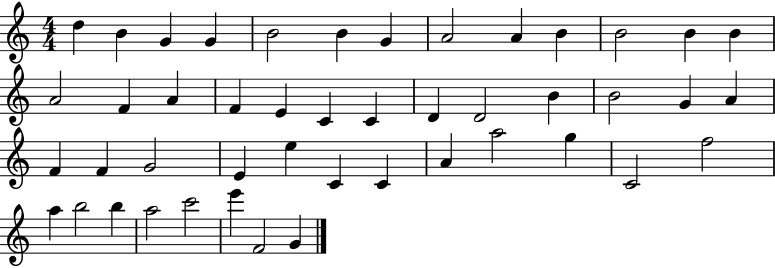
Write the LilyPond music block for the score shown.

{
  \clef treble
  \numericTimeSignature
  \time 4/4
  \key c \major
  d''4 b'4 g'4 g'4 | b'2 b'4 g'4 | a'2 a'4 b'4 | b'2 b'4 b'4 | \break a'2 f'4 a'4 | f'4 e'4 c'4 c'4 | d'4 d'2 b'4 | b'2 g'4 a'4 | \break f'4 f'4 g'2 | e'4 e''4 c'4 c'4 | a'4 a''2 g''4 | c'2 f''2 | \break a''4 b''2 b''4 | a''2 c'''2 | e'''4 f'2 g'4 | \bar "|."
}